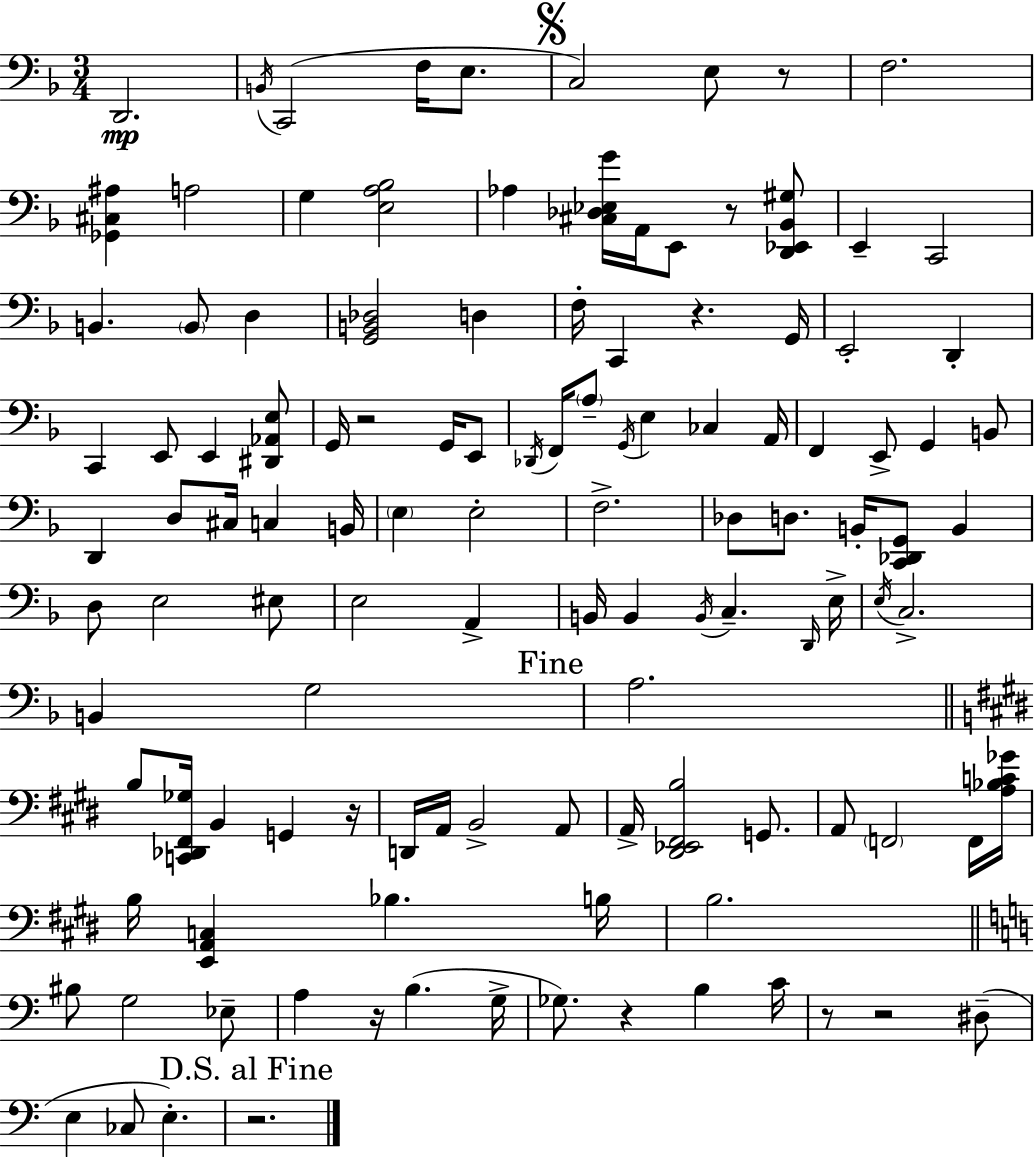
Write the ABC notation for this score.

X:1
T:
M:3/4
L:1/8
K:Dm clef=bass
!mp!D,,6 | {/=B,,/2} (C,,4 F,/2 E,3/2 !segno!| C,4) E, z | F,6 |
[_G,,^C,^A,]2 =A,4 | G,2 [E,A,B,]4 | _A,2 [^C,_D,_E,G]/2 =A,,/2 =E,, z [=D,,_E,,B,,^G,] | !tenuto!E,,2 C,,4 |
=B,,3 =B,, D,2 | [G,,=B,,_D,]4 =D,2 | .F,/2 C,,2 z3 G,,/2 | .E,,4 .D,,2 |
C,,2 E,, E,,2 [^D,,_A,,E,] | G,,/2 z4 G,,/2 E,, | {/_D,,/2} F,,/2 !tenuto!A, {/G,,/2} E,2 _C,2 A,,/2 | F,,2 !accent!E,, G,,2 =B,, |
D,,2 D, ^C,/2 =C,2 =B,,/2 | E,2 .E,4 | !accent!F,6 | _D, =D,3/2 .=B,,/2 [C,,_D,,G,,] =B,,2 |
D, E,4 ^E, | E,4 !accent!A,,2 | =B,,/2 =B,,2 {/=B,,/2} !tenuto!C,3 {D,,/2} !accent!E,/2 | {/E,/2} !accent!C,6 |
=B,,2 G,4 "^Fine"| A,6 ||
K:E clef=bass
B, [=C,,_D,,F,,_G,]/2 B,,2 =G,,2 z/2 | =D,,/2 A,,/2 !accent!B,,4 A,, | !accent!A,,/2 [D,,_E,,F,,B,]4 =G,,3/2 | A,, =F,,4 =F,,/2 [A,_B,=C_G]/2 |
B,/2 [E,,A,,=C,]2 _B,3 =B,/2 | B,6 ||
K:Am clef=bass
^B, G,4 !tenuto!_E, | A,2 z/2 (B,3 !accent!G,/2 | _G,3/2) z2 B,2 C/2 | z z4 (!tenuto!^D, |
E,2 _C, .E,3) | z6 "^D.S. al Fine"|]